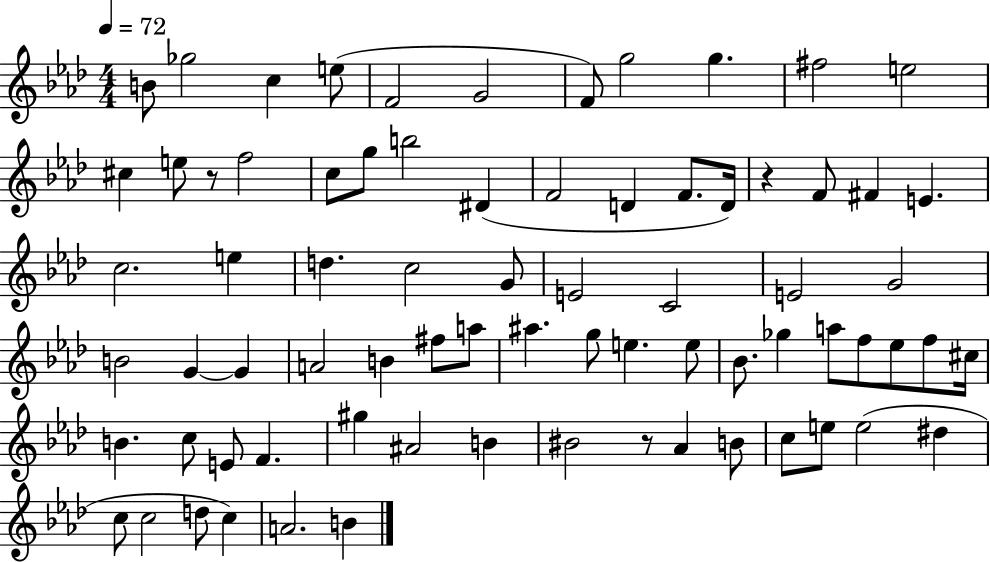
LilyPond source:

{
  \clef treble
  \numericTimeSignature
  \time 4/4
  \key aes \major
  \tempo 4 = 72
  b'8 ges''2 c''4 e''8( | f'2 g'2 | f'8) g''2 g''4. | fis''2 e''2 | \break cis''4 e''8 r8 f''2 | c''8 g''8 b''2 dis'4( | f'2 d'4 f'8. d'16) | r4 f'8 fis'4 e'4. | \break c''2. e''4 | d''4. c''2 g'8 | e'2 c'2 | e'2 g'2 | \break b'2 g'4~ g'4 | a'2 b'4 fis''8 a''8 | ais''4. g''8 e''4. e''8 | bes'8. ges''4 a''8 f''8 ees''8 f''8 cis''16 | \break b'4. c''8 e'8 f'4. | gis''4 ais'2 b'4 | bis'2 r8 aes'4 b'8 | c''8 e''8 e''2( dis''4 | \break c''8 c''2 d''8 c''4) | a'2. b'4 | \bar "|."
}